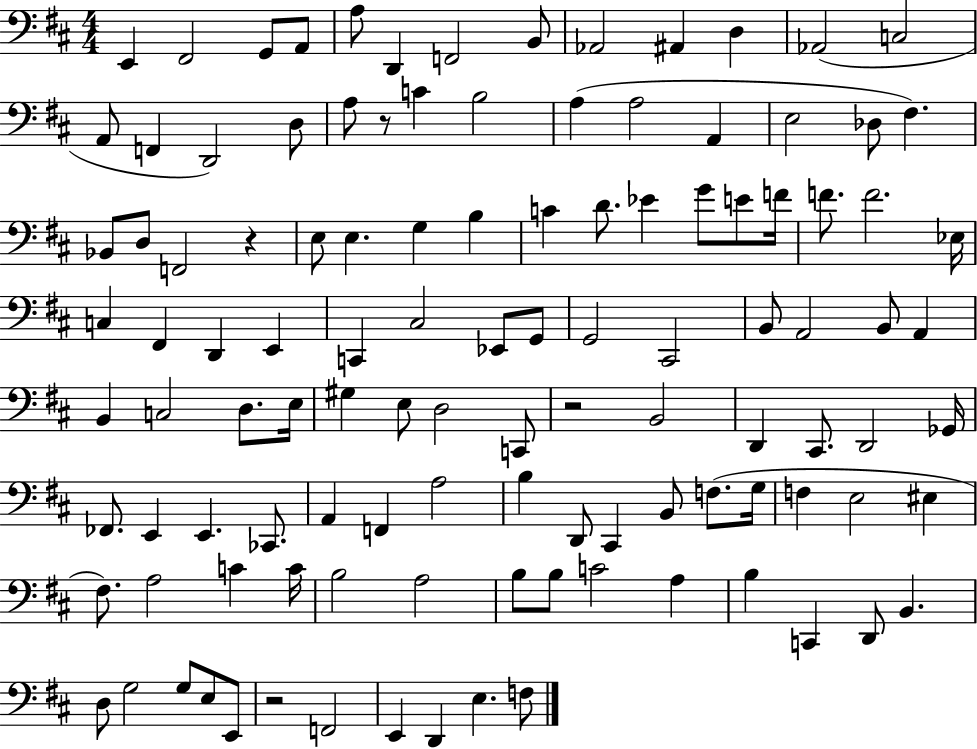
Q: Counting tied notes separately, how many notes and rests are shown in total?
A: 113